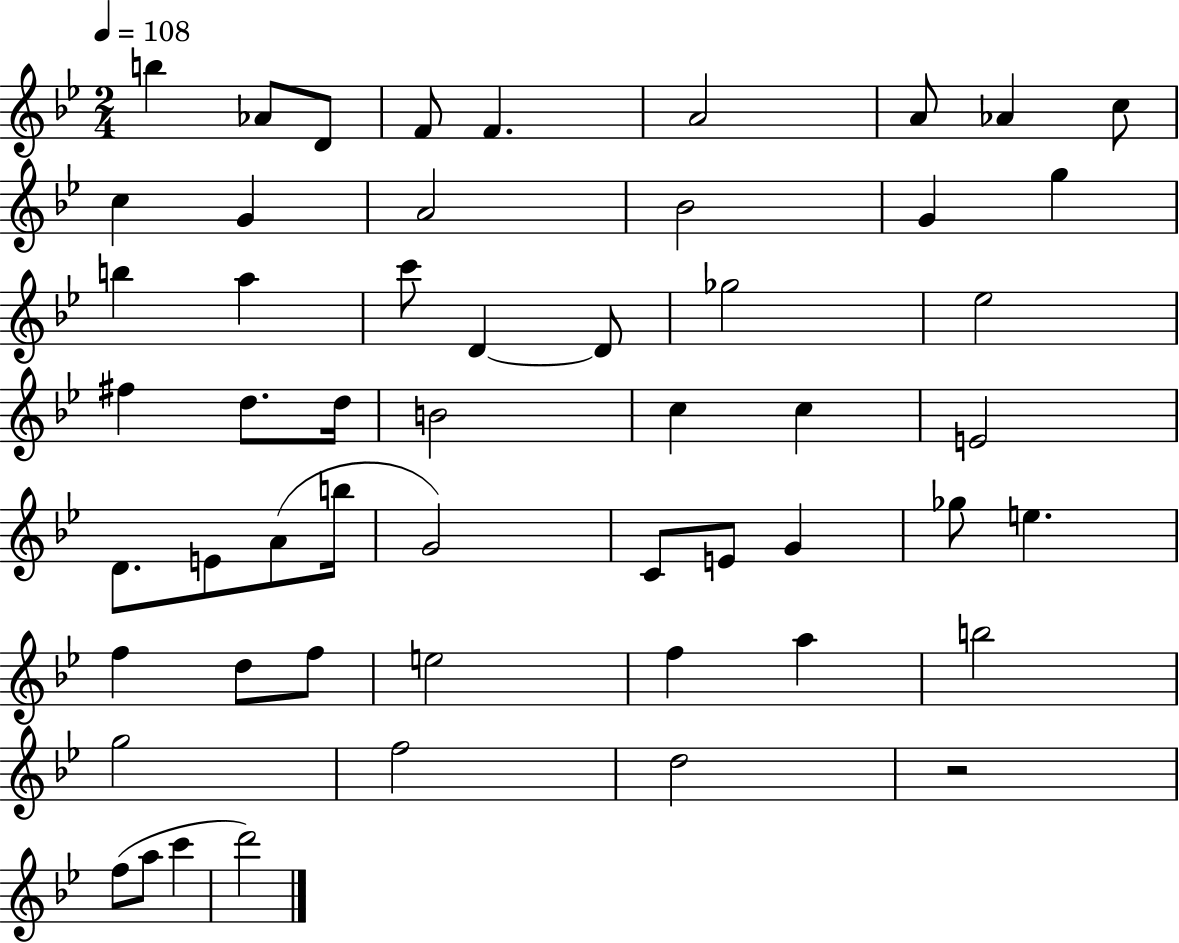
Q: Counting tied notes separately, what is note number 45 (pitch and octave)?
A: A5